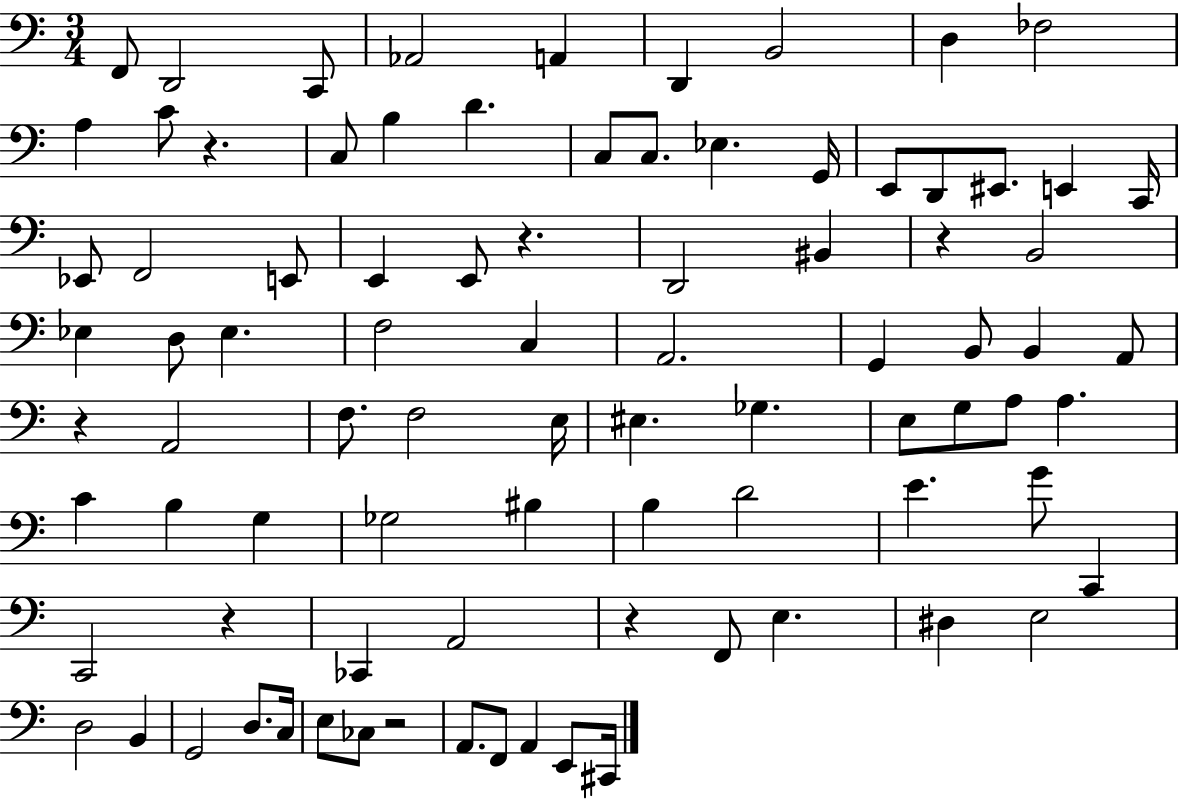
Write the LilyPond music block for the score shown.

{
  \clef bass
  \numericTimeSignature
  \time 3/4
  \key c \major
  f,8 d,2 c,8 | aes,2 a,4 | d,4 b,2 | d4 fes2 | \break a4 c'8 r4. | c8 b4 d'4. | c8 c8. ees4. g,16 | e,8 d,8 eis,8. e,4 c,16 | \break ees,8 f,2 e,8 | e,4 e,8 r4. | d,2 bis,4 | r4 b,2 | \break ees4 d8 ees4. | f2 c4 | a,2. | g,4 b,8 b,4 a,8 | \break r4 a,2 | f8. f2 e16 | eis4. ges4. | e8 g8 a8 a4. | \break c'4 b4 g4 | ges2 bis4 | b4 d'2 | e'4. g'8 c,4 | \break c,2 r4 | ces,4 a,2 | r4 f,8 e4. | dis4 e2 | \break d2 b,4 | g,2 d8. c16 | e8 ces8 r2 | a,8. f,8 a,4 e,8 cis,16 | \break \bar "|."
}